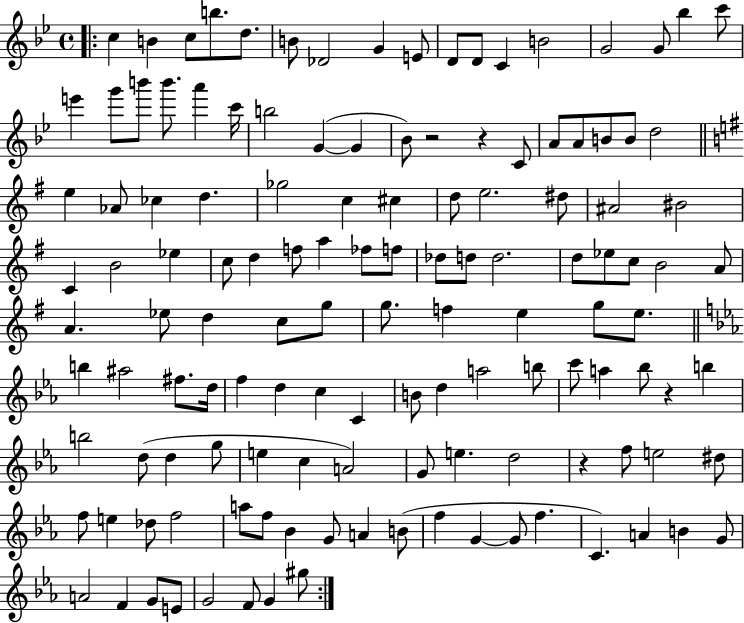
{
  \clef treble
  \time 4/4
  \defaultTimeSignature
  \key bes \major
  \repeat volta 2 { \bar ".|:" c''4 b'4 c''8 b''8. d''8. | b'8 des'2 g'4 e'8 | d'8 d'8 c'4 b'2 | g'2 g'8 bes''4 c'''8 | \break e'''4 g'''8 b'''8 b'''8. a'''4 c'''16 | b''2 g'4~( g'4 | bes'8) r2 r4 c'8 | a'8 a'8 b'8 b'8 d''2 | \break \bar "||" \break \key g \major e''4 aes'8 ces''4 d''4. | ges''2 c''4 cis''4 | d''8 e''2. dis''8 | ais'2 bis'2 | \break c'4 b'2 ees''4 | c''8 d''4 f''8 a''4 fes''8 f''8 | des''8 d''8 d''2. | d''8 ees''8 c''8 b'2 a'8 | \break a'4. ees''8 d''4 c''8 g''8 | g''8. f''4 e''4 g''8 e''8. | \bar "||" \break \key c \minor b''4 ais''2 fis''8. d''16 | f''4 d''4 c''4 c'4 | b'8 d''4 a''2 b''8 | c'''8 a''4 bes''8 r4 b''4 | \break b''2 d''8( d''4 g''8 | e''4 c''4 a'2) | g'8 e''4. d''2 | r4 f''8 e''2 dis''8 | \break f''8 e''4 des''8 f''2 | a''8 f''8 bes'4 g'8 a'4 b'8( | f''4 g'4~ g'8 f''4. | c'4.) a'4 b'4 g'8 | \break a'2 f'4 g'8 e'8 | g'2 f'8 g'4 gis''8 | }
}